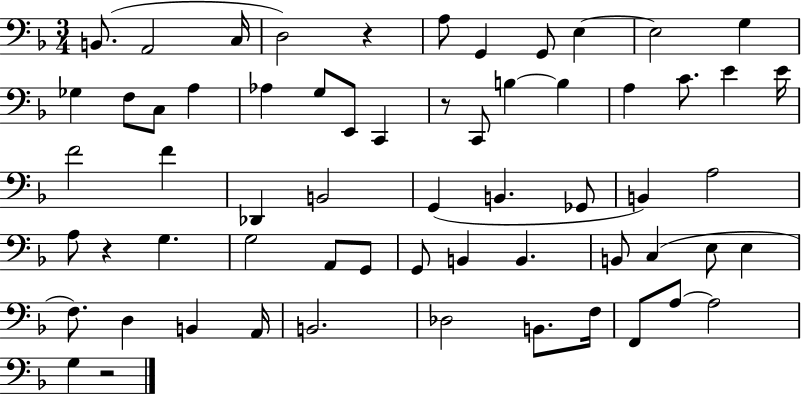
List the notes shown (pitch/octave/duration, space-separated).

B2/e. A2/h C3/s D3/h R/q A3/e G2/q G2/e E3/q E3/h G3/q Gb3/q F3/e C3/e A3/q Ab3/q G3/e E2/e C2/q R/e C2/e B3/q B3/q A3/q C4/e. E4/q E4/s F4/h F4/q Db2/q B2/h G2/q B2/q. Gb2/e B2/q A3/h A3/e R/q G3/q. G3/h A2/e G2/e G2/e B2/q B2/q. B2/e C3/q E3/e E3/q F3/e. D3/q B2/q A2/s B2/h. Db3/h B2/e. F3/s F2/e A3/e A3/h G3/q R/h